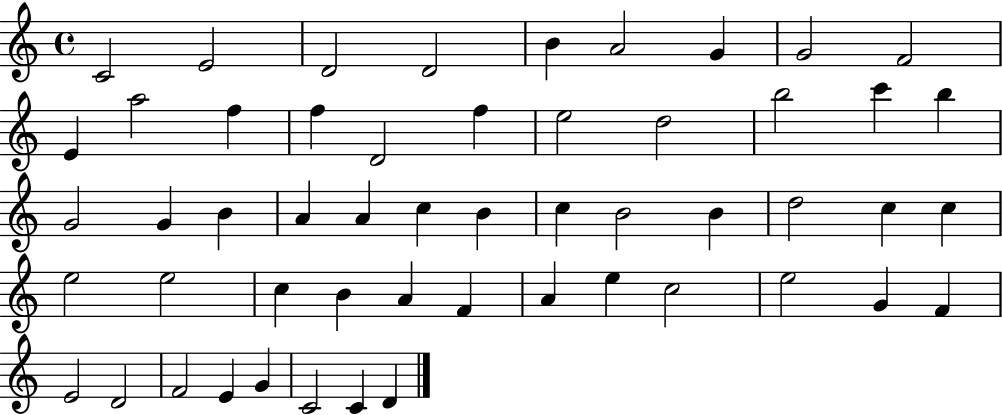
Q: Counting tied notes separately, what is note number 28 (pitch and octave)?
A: C5